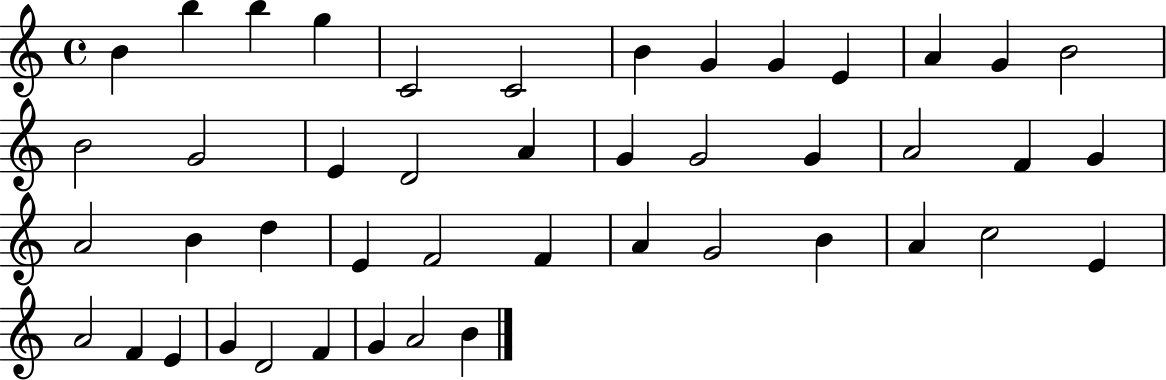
B4/q B5/q B5/q G5/q C4/h C4/h B4/q G4/q G4/q E4/q A4/q G4/q B4/h B4/h G4/h E4/q D4/h A4/q G4/q G4/h G4/q A4/h F4/q G4/q A4/h B4/q D5/q E4/q F4/h F4/q A4/q G4/h B4/q A4/q C5/h E4/q A4/h F4/q E4/q G4/q D4/h F4/q G4/q A4/h B4/q